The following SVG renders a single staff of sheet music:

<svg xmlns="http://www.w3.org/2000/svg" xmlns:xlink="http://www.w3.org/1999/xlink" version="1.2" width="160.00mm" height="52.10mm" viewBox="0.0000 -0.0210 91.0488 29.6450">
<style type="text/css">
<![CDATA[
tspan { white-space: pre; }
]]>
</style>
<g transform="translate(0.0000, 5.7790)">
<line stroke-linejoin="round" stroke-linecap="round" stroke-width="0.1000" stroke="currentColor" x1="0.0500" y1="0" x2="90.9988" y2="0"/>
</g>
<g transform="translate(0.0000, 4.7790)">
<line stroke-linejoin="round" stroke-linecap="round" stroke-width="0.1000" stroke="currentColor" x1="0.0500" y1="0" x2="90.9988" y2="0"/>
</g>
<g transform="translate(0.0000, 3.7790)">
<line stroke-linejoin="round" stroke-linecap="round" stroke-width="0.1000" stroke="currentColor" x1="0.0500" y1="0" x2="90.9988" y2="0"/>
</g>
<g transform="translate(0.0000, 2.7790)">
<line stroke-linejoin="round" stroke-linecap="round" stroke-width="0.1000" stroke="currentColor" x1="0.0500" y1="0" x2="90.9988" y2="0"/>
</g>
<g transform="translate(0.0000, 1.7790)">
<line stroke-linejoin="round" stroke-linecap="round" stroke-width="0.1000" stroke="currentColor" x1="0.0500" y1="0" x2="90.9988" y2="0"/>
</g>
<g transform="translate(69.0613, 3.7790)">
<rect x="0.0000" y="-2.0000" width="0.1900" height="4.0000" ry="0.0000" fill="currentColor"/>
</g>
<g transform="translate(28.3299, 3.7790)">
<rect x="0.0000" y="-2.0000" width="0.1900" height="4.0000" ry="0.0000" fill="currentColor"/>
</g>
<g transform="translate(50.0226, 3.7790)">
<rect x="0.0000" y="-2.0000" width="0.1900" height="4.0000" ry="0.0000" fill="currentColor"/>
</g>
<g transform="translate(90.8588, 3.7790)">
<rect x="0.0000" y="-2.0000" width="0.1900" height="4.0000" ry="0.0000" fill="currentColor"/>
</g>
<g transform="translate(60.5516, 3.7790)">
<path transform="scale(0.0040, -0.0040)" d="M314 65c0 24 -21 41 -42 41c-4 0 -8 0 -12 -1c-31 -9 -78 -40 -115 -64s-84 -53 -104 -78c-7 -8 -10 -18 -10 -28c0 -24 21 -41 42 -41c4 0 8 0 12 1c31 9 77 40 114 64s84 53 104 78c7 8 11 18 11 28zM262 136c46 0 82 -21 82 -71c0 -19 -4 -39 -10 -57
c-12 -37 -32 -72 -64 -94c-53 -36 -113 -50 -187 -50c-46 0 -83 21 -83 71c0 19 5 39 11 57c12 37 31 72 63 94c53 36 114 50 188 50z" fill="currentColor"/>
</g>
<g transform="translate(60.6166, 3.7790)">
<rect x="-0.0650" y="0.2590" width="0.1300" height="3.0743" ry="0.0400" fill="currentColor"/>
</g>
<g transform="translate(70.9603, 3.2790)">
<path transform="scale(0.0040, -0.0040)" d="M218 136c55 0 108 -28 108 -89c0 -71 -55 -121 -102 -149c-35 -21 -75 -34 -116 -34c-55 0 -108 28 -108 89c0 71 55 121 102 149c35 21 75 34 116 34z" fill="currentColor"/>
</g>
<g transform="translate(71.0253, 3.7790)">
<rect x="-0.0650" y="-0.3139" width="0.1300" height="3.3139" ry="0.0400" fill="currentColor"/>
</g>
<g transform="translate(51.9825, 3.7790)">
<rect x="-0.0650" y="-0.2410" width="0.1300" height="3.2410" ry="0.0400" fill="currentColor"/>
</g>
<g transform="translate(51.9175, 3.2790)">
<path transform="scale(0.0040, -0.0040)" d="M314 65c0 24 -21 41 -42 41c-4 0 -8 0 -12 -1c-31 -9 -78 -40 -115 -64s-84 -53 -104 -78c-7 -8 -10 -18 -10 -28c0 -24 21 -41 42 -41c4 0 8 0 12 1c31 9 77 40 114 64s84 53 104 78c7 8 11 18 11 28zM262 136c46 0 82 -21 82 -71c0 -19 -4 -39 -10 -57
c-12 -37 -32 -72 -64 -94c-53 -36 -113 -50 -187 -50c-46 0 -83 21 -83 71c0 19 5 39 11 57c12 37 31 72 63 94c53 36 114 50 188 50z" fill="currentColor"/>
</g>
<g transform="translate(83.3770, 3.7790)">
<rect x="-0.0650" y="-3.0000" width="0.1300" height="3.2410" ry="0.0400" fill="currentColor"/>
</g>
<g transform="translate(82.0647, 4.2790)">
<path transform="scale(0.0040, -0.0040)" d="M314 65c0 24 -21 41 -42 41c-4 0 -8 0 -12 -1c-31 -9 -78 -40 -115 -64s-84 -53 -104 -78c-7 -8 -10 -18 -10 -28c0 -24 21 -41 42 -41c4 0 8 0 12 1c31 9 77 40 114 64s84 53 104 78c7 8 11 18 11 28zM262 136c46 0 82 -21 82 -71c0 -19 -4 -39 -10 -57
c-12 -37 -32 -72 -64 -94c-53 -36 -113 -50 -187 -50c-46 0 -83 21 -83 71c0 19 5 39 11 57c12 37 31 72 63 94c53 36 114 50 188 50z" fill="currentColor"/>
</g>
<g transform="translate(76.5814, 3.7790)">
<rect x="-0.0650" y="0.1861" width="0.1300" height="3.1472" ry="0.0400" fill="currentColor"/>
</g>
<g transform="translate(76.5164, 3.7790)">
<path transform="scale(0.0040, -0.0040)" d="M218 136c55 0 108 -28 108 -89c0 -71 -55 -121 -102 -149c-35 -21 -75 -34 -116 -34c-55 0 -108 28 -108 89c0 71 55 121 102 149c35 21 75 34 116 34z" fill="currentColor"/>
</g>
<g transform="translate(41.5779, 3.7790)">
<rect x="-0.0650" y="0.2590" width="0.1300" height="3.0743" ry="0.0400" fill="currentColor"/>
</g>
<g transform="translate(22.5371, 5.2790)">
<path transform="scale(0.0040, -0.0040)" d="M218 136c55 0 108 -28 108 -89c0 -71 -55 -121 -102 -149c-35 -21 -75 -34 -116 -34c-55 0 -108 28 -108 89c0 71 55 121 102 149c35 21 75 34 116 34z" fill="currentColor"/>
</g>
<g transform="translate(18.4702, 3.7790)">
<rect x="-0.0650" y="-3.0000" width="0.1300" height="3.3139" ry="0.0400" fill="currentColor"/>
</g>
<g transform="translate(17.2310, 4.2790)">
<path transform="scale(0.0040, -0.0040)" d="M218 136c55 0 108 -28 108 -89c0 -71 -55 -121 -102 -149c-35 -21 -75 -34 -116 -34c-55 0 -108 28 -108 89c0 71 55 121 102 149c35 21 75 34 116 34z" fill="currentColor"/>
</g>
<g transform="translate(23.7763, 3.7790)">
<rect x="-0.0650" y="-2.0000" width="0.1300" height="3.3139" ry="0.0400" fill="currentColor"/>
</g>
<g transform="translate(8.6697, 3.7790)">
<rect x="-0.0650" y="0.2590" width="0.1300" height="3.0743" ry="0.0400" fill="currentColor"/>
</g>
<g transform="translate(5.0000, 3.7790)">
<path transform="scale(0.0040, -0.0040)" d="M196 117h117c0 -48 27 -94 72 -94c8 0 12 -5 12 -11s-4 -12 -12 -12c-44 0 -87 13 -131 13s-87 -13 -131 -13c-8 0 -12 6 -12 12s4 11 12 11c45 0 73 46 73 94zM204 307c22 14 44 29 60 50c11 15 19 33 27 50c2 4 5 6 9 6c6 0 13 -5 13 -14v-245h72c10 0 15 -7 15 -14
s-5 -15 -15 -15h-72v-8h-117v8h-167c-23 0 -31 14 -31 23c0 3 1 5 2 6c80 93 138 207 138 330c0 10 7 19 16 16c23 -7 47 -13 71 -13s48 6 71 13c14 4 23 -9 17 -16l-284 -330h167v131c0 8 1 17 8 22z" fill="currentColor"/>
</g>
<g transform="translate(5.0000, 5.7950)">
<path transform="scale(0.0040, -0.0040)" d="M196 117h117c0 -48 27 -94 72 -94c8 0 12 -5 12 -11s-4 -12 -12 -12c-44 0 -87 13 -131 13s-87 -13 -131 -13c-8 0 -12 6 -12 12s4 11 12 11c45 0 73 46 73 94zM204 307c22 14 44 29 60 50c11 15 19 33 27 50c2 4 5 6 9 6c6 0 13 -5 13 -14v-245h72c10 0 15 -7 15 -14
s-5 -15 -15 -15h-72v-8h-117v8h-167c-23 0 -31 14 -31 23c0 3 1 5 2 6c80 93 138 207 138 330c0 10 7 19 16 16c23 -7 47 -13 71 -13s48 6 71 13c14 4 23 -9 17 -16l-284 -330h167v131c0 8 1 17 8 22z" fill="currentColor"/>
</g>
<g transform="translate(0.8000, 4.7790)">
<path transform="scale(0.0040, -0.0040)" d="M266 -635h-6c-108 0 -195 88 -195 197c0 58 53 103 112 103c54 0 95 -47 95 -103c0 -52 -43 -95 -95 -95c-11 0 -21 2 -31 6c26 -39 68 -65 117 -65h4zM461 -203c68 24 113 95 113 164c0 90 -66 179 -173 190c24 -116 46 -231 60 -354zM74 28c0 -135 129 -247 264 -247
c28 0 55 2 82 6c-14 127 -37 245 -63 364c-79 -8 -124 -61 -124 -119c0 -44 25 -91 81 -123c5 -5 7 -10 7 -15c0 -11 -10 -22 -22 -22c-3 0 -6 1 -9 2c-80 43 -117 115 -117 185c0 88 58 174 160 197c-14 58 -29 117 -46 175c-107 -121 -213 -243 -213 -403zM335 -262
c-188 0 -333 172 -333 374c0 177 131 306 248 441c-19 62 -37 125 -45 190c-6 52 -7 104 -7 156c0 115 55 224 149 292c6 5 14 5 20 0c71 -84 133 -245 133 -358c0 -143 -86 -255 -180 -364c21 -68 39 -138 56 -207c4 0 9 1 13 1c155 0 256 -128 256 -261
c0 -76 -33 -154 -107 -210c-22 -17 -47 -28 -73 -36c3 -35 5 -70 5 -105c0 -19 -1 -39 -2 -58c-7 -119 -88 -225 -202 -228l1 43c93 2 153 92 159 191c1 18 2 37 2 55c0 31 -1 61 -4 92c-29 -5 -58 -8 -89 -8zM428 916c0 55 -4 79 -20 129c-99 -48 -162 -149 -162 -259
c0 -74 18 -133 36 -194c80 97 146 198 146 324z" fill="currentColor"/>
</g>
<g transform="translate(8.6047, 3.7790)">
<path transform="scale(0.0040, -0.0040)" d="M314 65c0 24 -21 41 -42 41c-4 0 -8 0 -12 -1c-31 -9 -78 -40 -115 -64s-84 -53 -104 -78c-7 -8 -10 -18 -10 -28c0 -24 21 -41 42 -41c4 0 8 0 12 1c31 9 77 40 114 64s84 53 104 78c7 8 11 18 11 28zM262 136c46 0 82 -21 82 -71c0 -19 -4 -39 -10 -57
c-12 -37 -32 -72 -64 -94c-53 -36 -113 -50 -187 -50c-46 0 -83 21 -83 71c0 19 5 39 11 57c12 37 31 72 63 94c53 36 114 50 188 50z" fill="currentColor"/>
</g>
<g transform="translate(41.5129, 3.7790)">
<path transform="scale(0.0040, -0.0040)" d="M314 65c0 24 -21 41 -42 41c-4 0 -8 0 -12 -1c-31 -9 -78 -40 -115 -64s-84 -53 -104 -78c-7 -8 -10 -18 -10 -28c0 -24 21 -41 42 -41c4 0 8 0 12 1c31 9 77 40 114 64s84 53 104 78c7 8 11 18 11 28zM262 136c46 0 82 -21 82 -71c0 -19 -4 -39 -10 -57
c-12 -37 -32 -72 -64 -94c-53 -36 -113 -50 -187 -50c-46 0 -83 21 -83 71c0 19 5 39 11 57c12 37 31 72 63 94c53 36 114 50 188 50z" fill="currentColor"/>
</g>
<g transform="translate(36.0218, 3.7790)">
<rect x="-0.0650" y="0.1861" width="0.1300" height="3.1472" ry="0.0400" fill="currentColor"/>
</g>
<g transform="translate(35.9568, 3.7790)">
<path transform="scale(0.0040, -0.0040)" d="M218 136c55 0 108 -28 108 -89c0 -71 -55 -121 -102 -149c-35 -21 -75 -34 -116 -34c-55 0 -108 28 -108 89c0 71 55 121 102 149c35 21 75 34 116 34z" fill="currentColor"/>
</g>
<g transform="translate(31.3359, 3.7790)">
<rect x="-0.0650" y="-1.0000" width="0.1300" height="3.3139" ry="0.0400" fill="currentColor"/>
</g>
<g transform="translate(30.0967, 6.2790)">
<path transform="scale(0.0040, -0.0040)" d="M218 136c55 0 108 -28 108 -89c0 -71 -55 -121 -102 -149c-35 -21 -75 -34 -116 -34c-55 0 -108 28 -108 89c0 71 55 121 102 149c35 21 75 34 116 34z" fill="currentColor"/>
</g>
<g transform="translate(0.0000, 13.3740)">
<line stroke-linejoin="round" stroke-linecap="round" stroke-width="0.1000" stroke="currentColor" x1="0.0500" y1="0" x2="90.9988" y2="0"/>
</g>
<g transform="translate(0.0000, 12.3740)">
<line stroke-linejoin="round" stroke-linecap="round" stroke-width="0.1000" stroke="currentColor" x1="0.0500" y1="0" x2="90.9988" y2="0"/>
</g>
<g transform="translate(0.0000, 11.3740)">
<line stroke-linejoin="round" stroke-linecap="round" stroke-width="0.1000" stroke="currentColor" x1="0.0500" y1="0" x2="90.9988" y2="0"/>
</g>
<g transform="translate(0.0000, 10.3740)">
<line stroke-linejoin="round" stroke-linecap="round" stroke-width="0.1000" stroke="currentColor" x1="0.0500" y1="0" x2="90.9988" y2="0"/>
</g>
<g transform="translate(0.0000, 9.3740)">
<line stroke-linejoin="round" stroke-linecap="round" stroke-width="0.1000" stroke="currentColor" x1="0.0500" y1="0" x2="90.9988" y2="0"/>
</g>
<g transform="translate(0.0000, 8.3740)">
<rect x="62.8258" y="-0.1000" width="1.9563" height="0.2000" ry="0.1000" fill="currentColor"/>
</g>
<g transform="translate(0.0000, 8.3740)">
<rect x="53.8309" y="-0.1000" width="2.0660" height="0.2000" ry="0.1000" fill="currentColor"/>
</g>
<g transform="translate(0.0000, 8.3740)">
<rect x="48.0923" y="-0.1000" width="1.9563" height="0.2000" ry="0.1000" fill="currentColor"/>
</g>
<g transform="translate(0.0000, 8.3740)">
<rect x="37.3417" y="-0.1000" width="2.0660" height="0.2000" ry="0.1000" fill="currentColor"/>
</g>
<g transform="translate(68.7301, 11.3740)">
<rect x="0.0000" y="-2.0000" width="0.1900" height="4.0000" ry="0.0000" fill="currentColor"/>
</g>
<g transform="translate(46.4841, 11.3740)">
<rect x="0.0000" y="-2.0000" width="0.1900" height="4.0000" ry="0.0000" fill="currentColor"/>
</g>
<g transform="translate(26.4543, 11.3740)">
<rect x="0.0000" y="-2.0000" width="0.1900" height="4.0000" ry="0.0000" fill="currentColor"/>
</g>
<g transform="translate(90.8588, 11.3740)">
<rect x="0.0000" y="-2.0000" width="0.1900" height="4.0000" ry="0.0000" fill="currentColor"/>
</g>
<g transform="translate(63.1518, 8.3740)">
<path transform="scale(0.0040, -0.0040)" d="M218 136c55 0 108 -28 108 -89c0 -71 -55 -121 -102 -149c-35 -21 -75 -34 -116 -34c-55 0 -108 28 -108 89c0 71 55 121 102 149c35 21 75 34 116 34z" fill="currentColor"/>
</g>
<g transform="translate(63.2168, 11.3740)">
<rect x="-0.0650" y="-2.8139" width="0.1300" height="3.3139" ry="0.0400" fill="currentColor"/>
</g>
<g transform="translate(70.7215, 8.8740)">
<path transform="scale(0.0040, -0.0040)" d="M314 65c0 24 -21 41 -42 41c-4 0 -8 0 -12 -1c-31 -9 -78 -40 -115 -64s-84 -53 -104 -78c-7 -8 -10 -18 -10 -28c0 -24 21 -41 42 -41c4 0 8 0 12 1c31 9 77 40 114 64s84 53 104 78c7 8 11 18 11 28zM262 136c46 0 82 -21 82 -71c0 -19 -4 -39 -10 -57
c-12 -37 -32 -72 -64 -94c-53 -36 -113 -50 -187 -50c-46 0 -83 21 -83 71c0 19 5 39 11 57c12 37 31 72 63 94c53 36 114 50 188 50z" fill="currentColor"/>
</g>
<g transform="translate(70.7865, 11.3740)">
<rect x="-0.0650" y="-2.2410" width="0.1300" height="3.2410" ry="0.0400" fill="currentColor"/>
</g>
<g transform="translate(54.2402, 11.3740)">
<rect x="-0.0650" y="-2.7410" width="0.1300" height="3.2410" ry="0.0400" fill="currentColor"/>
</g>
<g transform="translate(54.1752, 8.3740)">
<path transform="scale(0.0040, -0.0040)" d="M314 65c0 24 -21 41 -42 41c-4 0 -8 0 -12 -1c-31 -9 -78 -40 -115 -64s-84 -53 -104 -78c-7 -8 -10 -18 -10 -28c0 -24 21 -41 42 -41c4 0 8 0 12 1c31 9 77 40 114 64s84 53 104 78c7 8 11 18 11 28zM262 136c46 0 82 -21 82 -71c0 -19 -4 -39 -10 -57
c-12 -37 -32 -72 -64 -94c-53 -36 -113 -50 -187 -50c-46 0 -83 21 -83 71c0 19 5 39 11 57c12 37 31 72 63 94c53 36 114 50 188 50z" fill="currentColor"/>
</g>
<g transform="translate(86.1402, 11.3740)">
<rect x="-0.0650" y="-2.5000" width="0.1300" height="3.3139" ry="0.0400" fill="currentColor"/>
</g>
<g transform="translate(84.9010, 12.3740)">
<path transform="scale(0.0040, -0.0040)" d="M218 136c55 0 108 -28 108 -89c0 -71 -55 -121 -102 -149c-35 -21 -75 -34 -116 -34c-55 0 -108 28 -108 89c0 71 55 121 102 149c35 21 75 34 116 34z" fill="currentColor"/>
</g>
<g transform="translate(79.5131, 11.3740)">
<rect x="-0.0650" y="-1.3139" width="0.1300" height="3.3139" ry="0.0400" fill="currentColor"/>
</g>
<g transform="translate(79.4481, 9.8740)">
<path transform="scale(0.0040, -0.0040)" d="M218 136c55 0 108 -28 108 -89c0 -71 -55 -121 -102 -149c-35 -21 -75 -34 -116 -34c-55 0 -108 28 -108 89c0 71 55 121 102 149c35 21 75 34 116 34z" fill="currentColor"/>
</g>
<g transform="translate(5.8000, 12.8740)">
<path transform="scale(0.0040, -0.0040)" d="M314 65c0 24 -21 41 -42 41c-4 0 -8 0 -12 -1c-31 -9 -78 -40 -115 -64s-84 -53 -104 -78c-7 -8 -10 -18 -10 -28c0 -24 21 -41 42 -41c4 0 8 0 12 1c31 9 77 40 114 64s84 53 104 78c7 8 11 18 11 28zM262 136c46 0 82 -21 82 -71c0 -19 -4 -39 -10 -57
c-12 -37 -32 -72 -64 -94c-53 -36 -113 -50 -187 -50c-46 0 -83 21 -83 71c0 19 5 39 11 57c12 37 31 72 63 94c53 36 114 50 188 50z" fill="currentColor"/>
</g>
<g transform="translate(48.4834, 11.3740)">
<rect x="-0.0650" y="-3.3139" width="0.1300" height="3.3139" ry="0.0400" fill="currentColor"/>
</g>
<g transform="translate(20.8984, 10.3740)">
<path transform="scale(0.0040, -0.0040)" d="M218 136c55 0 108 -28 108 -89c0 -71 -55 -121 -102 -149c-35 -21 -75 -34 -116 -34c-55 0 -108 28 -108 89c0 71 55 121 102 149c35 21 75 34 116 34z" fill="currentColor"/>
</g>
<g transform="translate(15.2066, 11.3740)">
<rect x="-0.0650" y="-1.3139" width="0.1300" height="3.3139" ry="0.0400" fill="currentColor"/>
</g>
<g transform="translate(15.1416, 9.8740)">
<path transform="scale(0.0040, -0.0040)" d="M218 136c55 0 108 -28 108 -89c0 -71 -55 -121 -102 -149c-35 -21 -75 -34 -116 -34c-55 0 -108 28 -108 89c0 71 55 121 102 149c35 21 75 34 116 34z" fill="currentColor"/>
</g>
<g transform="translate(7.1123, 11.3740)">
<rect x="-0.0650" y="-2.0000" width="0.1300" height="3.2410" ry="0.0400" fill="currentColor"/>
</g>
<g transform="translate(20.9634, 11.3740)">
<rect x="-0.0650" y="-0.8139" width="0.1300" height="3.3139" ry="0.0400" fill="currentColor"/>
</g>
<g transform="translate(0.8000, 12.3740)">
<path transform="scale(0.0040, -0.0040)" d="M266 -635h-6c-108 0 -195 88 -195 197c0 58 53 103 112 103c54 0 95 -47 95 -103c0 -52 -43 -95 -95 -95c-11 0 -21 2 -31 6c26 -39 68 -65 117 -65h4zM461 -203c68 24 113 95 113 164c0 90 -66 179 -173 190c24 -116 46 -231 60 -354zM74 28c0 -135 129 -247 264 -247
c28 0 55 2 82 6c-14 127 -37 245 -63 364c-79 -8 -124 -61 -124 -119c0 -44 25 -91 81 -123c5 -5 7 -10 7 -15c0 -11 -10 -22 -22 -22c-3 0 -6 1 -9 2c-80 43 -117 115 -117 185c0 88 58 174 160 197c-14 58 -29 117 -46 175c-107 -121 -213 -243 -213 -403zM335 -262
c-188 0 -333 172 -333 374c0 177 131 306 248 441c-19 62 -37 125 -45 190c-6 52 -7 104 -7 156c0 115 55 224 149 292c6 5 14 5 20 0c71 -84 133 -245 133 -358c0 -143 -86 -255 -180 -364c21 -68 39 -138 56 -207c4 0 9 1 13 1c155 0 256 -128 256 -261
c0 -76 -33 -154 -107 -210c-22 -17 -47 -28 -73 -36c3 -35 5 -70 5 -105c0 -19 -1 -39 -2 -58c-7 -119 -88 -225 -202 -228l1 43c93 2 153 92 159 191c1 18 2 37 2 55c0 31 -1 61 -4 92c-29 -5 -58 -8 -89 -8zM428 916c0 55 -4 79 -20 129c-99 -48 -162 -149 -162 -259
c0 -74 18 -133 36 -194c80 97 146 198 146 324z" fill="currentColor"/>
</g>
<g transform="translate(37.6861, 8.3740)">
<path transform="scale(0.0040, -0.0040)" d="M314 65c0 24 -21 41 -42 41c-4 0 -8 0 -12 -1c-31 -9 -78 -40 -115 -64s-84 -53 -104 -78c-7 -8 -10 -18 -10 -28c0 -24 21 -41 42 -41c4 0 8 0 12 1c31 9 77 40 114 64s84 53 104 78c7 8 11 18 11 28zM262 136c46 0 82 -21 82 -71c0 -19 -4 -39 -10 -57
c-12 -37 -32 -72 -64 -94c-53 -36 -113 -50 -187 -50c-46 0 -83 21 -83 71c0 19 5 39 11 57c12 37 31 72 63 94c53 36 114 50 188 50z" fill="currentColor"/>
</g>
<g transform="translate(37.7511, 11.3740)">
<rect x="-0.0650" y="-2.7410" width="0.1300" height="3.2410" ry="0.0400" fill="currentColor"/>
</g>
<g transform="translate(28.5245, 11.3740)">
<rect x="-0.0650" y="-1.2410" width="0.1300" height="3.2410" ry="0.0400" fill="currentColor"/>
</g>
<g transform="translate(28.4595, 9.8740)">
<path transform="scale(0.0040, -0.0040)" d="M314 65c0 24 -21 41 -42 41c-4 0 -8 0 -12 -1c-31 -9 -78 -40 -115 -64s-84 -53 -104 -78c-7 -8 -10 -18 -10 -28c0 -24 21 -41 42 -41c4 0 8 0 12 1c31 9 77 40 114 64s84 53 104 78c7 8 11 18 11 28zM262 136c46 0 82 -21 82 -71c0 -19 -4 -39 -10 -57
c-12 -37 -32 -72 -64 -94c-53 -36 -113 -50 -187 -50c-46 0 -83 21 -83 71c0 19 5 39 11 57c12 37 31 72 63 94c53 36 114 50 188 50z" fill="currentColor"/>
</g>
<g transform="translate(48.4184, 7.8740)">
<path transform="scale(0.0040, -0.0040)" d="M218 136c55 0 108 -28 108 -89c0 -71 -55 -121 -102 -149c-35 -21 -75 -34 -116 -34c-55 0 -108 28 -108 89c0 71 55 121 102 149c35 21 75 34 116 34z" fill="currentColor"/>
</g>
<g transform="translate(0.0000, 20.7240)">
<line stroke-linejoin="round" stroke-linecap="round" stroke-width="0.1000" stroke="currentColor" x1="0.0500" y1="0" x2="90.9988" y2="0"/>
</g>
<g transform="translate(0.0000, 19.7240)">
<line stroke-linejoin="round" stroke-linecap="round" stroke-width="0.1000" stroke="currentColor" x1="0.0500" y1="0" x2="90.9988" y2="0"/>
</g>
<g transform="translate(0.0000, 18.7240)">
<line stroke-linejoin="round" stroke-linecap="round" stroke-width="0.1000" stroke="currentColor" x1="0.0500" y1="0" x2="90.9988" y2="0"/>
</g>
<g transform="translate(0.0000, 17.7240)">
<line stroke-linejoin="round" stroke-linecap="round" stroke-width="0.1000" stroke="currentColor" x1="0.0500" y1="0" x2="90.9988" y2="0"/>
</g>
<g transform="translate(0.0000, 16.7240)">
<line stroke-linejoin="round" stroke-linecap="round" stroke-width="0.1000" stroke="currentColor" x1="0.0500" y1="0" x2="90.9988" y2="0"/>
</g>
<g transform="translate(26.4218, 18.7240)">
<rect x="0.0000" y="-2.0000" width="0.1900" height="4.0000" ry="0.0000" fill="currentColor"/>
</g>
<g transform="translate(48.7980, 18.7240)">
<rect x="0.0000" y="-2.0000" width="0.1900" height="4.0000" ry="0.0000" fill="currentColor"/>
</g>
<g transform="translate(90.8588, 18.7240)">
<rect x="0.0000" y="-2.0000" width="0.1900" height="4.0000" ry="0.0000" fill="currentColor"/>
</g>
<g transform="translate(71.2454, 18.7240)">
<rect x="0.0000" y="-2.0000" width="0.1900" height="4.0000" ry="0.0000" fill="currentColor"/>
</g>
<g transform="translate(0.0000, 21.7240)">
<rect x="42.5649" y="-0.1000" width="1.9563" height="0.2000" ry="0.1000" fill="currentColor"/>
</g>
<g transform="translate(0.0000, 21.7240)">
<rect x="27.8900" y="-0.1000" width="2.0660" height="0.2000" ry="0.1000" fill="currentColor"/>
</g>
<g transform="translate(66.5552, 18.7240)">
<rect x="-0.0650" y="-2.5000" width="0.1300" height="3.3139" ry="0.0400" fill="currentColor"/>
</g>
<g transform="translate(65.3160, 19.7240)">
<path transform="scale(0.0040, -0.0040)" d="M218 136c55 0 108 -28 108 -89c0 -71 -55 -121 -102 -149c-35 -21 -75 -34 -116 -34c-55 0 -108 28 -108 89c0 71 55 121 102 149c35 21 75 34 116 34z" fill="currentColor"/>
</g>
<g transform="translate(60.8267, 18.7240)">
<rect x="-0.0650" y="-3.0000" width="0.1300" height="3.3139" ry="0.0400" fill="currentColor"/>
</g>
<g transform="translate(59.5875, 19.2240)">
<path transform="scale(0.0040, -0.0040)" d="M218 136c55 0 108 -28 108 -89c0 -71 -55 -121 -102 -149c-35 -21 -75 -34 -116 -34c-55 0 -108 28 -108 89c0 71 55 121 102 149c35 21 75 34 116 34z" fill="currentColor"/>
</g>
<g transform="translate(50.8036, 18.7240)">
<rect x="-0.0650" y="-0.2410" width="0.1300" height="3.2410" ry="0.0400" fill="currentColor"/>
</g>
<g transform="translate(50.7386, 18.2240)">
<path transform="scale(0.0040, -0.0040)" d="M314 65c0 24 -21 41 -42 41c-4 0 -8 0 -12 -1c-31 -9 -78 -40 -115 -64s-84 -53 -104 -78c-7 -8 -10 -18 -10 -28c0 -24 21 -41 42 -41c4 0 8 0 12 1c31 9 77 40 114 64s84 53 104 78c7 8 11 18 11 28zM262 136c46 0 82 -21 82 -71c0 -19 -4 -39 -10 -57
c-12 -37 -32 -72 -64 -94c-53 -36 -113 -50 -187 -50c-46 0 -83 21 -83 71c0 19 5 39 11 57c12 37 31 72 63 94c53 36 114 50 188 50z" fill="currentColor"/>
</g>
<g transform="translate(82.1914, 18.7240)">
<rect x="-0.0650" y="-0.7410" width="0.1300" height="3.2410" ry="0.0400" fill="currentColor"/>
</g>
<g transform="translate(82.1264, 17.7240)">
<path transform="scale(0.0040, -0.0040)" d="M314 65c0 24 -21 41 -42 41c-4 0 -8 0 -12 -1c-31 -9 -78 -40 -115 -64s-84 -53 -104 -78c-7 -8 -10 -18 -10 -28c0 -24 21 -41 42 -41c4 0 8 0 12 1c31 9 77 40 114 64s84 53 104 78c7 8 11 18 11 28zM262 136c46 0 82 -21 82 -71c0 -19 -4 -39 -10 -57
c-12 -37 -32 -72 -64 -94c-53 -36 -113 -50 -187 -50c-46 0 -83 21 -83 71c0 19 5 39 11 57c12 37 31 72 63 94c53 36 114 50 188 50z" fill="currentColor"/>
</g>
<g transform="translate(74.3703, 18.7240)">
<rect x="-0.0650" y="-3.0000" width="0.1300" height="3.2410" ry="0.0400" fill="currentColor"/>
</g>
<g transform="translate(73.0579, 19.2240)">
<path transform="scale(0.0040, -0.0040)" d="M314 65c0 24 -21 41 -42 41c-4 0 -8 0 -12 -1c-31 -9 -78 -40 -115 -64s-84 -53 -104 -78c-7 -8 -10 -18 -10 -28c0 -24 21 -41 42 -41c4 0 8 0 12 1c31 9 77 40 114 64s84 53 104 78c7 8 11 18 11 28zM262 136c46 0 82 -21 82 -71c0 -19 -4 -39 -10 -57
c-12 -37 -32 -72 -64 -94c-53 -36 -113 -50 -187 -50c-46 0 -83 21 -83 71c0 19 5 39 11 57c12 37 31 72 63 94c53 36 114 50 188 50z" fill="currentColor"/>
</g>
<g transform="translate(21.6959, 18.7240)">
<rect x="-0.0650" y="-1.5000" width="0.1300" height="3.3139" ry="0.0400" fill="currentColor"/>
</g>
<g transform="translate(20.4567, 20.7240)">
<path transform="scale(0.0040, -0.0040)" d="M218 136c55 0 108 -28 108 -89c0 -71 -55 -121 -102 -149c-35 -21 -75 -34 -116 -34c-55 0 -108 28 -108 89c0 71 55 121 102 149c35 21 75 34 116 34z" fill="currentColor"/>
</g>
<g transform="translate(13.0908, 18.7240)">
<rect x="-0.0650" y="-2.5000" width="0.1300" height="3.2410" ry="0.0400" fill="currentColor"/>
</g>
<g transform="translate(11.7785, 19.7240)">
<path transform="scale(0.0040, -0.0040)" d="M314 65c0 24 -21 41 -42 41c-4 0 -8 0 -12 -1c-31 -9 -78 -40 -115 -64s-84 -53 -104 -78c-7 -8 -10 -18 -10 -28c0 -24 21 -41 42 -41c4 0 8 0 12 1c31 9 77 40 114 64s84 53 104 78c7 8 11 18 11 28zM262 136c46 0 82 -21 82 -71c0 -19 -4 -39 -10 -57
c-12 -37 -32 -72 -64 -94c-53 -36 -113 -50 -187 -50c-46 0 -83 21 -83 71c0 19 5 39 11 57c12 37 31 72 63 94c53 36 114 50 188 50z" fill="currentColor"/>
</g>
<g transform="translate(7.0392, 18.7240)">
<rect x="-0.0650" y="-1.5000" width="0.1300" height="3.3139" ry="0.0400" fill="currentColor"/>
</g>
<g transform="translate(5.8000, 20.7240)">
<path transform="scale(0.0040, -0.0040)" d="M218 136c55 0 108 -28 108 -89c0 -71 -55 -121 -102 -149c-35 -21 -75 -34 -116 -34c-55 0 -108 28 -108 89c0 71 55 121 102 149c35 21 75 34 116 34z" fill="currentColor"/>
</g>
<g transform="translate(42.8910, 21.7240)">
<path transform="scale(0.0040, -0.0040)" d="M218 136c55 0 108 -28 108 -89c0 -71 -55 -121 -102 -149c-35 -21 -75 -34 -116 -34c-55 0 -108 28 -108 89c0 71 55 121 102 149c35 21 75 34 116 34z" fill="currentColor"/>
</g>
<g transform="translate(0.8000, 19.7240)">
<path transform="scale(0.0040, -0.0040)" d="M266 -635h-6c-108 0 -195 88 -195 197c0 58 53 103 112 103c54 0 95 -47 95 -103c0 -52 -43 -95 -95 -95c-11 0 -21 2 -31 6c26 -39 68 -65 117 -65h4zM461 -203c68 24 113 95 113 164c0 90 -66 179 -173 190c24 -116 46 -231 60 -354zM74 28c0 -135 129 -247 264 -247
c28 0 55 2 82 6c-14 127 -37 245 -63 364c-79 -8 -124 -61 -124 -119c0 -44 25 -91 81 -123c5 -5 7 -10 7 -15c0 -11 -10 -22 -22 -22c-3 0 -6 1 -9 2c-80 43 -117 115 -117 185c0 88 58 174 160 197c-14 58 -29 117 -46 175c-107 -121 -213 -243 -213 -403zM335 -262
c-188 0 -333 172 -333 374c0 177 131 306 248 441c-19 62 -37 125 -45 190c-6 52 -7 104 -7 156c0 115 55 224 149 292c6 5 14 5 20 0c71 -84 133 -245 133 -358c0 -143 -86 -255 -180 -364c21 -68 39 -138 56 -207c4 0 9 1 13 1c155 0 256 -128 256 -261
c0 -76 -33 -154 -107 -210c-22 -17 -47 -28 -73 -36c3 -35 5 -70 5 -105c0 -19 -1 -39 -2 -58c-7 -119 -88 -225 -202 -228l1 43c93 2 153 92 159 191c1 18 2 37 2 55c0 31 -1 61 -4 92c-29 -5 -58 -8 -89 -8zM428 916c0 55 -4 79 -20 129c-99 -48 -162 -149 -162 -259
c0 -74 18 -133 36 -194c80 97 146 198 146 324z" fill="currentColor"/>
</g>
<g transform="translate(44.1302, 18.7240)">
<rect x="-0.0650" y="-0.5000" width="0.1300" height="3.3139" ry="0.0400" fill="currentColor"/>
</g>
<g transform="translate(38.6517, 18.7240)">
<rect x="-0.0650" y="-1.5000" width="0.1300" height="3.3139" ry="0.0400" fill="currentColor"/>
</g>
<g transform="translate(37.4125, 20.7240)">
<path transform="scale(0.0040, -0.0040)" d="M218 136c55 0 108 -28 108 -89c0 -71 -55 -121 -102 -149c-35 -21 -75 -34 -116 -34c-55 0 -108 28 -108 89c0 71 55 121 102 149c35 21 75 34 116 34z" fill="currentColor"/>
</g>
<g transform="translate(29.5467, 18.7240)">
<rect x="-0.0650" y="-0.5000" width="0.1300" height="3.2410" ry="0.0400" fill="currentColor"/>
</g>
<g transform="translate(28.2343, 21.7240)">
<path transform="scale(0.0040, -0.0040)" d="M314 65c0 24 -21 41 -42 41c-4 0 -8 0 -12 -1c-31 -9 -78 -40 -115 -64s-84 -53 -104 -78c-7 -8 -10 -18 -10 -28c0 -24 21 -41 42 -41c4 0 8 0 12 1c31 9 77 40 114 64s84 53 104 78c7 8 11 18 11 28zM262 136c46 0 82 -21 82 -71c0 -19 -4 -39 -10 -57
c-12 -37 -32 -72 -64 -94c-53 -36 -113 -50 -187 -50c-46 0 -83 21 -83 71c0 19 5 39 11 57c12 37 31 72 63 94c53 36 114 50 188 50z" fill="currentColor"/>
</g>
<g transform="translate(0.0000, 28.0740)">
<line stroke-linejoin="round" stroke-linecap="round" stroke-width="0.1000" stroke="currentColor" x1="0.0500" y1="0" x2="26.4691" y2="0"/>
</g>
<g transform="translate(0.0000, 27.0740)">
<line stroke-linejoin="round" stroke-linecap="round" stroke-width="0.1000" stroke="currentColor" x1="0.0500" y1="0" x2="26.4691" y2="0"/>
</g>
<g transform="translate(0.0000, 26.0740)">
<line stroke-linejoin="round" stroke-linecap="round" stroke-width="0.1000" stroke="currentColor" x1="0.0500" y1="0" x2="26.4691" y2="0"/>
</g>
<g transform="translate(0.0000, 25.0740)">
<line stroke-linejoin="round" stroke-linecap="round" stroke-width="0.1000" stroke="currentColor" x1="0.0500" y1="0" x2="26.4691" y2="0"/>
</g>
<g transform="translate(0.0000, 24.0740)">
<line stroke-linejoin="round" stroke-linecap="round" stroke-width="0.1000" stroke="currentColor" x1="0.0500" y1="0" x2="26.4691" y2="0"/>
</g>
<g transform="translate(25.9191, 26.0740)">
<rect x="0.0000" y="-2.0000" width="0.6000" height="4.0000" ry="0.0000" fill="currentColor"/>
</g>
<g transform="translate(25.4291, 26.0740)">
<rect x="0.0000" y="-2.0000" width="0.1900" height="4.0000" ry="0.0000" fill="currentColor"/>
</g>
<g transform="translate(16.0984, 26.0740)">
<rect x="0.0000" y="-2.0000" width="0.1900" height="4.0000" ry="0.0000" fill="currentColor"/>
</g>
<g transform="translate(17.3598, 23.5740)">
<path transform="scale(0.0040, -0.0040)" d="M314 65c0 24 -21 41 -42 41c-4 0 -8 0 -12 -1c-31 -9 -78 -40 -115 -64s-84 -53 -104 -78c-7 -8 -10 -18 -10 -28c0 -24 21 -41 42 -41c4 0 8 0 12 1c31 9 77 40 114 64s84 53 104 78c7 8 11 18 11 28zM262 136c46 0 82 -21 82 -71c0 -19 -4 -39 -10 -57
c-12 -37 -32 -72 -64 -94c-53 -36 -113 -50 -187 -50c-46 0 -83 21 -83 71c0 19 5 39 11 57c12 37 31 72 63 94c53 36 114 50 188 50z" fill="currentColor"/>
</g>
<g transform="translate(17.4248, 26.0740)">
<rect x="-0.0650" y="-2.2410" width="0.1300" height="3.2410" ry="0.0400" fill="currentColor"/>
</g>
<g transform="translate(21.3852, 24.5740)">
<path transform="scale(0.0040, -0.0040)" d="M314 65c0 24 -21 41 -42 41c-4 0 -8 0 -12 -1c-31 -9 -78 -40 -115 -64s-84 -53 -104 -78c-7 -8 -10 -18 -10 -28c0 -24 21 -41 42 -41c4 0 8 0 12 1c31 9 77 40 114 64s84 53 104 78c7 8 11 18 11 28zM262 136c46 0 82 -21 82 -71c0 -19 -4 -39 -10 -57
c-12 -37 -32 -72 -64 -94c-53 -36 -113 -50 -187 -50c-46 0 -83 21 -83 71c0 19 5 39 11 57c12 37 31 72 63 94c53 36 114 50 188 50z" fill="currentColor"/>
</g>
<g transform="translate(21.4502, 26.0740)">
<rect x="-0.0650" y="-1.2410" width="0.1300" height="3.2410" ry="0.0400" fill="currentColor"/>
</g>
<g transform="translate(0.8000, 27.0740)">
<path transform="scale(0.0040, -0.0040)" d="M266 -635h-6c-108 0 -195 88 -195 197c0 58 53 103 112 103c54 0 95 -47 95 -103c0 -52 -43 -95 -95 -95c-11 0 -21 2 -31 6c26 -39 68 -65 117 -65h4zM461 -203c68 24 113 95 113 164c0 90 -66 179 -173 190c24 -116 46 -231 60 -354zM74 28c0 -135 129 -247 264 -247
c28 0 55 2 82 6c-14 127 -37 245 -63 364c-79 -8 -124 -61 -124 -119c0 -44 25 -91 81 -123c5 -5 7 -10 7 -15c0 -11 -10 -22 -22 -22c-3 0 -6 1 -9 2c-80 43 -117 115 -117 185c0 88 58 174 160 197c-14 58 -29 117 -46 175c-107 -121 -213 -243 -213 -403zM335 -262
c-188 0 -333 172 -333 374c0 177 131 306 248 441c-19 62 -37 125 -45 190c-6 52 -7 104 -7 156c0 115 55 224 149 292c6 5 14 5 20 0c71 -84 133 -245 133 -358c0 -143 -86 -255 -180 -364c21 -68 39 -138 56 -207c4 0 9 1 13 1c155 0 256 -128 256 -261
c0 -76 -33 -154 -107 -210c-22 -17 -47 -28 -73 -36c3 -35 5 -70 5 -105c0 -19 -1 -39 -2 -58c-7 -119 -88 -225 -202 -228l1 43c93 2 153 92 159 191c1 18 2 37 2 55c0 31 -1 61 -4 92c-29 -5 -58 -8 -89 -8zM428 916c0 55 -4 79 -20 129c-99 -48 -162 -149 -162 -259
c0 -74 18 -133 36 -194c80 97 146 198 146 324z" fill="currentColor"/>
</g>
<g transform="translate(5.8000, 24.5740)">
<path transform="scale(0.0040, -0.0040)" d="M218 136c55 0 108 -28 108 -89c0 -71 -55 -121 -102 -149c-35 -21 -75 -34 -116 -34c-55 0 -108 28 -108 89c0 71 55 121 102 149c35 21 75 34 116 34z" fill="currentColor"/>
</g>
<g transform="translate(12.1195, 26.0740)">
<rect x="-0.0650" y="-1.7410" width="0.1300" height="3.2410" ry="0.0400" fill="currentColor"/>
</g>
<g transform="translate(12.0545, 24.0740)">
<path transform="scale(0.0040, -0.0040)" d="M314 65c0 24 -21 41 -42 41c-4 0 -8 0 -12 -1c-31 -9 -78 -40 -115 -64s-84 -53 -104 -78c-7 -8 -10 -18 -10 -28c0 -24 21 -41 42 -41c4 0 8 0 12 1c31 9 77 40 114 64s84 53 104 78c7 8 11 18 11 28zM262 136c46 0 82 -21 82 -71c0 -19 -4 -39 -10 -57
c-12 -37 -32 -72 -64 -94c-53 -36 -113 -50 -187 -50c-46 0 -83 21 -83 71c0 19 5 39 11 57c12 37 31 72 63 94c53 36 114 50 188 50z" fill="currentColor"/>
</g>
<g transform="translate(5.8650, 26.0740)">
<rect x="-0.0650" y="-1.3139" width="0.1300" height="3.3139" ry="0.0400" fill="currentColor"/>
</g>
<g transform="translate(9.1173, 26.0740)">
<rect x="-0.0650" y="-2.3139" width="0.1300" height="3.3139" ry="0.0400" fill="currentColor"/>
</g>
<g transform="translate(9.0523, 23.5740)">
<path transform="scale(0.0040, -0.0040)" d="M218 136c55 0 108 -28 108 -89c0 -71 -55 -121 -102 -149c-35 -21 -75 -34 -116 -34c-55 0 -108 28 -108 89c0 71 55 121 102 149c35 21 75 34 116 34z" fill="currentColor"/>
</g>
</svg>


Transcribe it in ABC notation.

X:1
T:
M:4/4
L:1/8
K:C
B4 A2 F2 | D2 B2 B4 | c4 B4 | c2 B2 A4 |
F4 e2 d2 | e4 a4 | b2 a4 a2 | g4 e2 G2 |
E2 G4 E2 | C4 E2 C2 | c4 A2 G2 | A4 d4 |
e2 g2 f4 | g4 e4 |]